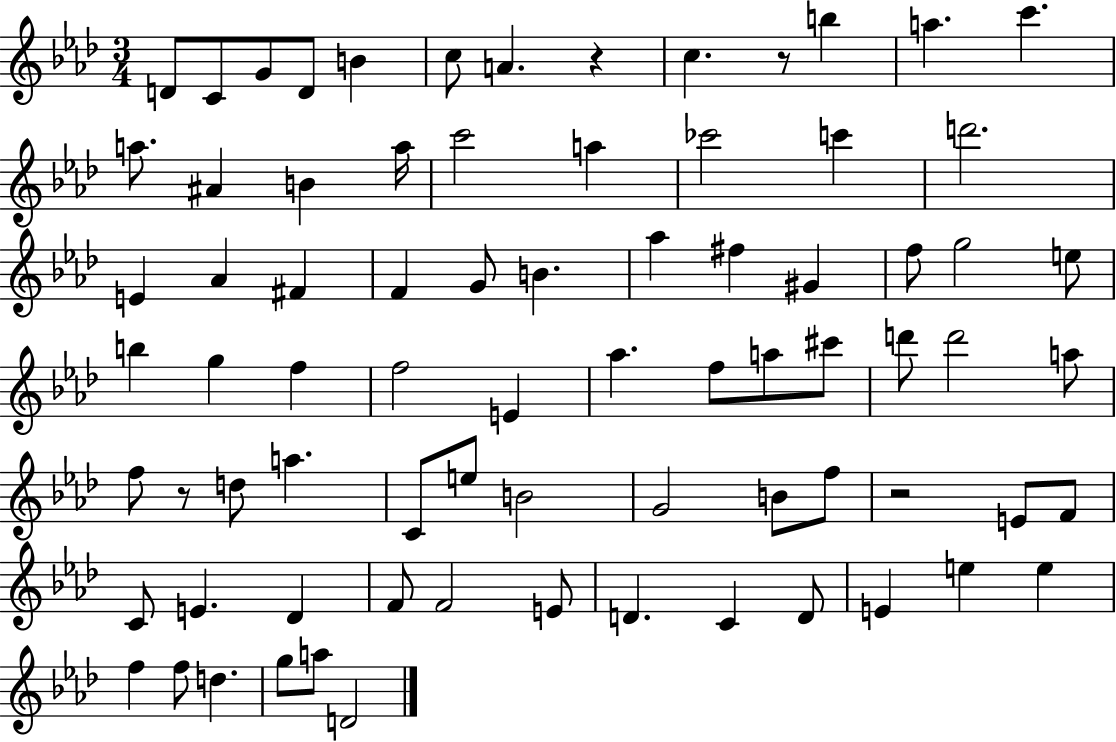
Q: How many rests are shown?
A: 4